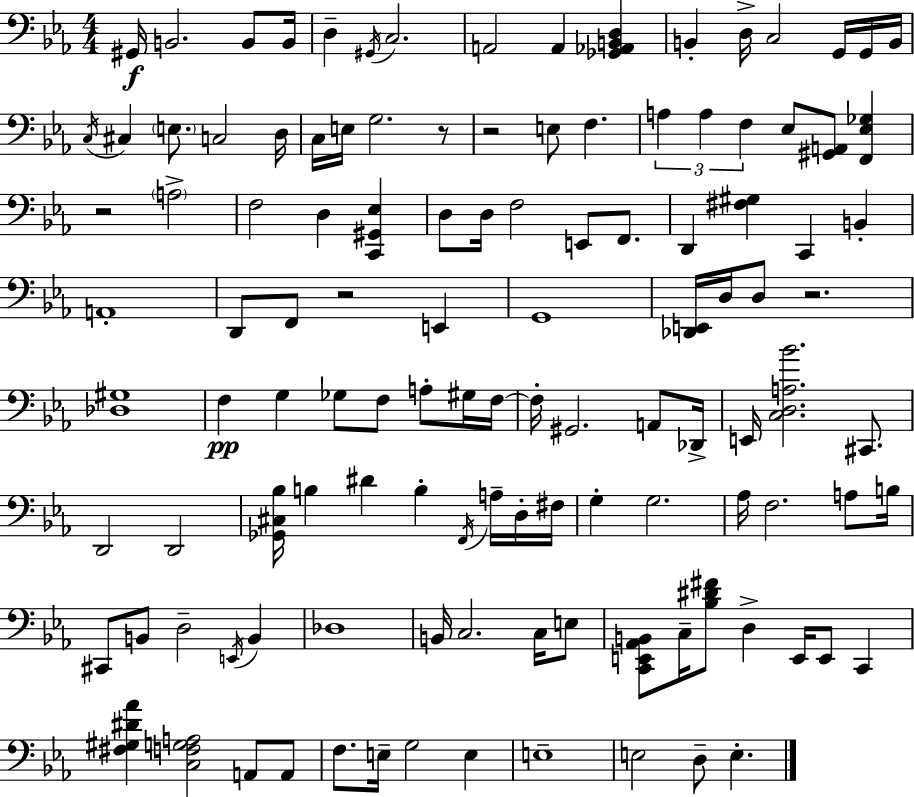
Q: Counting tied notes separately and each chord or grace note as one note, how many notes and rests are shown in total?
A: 118